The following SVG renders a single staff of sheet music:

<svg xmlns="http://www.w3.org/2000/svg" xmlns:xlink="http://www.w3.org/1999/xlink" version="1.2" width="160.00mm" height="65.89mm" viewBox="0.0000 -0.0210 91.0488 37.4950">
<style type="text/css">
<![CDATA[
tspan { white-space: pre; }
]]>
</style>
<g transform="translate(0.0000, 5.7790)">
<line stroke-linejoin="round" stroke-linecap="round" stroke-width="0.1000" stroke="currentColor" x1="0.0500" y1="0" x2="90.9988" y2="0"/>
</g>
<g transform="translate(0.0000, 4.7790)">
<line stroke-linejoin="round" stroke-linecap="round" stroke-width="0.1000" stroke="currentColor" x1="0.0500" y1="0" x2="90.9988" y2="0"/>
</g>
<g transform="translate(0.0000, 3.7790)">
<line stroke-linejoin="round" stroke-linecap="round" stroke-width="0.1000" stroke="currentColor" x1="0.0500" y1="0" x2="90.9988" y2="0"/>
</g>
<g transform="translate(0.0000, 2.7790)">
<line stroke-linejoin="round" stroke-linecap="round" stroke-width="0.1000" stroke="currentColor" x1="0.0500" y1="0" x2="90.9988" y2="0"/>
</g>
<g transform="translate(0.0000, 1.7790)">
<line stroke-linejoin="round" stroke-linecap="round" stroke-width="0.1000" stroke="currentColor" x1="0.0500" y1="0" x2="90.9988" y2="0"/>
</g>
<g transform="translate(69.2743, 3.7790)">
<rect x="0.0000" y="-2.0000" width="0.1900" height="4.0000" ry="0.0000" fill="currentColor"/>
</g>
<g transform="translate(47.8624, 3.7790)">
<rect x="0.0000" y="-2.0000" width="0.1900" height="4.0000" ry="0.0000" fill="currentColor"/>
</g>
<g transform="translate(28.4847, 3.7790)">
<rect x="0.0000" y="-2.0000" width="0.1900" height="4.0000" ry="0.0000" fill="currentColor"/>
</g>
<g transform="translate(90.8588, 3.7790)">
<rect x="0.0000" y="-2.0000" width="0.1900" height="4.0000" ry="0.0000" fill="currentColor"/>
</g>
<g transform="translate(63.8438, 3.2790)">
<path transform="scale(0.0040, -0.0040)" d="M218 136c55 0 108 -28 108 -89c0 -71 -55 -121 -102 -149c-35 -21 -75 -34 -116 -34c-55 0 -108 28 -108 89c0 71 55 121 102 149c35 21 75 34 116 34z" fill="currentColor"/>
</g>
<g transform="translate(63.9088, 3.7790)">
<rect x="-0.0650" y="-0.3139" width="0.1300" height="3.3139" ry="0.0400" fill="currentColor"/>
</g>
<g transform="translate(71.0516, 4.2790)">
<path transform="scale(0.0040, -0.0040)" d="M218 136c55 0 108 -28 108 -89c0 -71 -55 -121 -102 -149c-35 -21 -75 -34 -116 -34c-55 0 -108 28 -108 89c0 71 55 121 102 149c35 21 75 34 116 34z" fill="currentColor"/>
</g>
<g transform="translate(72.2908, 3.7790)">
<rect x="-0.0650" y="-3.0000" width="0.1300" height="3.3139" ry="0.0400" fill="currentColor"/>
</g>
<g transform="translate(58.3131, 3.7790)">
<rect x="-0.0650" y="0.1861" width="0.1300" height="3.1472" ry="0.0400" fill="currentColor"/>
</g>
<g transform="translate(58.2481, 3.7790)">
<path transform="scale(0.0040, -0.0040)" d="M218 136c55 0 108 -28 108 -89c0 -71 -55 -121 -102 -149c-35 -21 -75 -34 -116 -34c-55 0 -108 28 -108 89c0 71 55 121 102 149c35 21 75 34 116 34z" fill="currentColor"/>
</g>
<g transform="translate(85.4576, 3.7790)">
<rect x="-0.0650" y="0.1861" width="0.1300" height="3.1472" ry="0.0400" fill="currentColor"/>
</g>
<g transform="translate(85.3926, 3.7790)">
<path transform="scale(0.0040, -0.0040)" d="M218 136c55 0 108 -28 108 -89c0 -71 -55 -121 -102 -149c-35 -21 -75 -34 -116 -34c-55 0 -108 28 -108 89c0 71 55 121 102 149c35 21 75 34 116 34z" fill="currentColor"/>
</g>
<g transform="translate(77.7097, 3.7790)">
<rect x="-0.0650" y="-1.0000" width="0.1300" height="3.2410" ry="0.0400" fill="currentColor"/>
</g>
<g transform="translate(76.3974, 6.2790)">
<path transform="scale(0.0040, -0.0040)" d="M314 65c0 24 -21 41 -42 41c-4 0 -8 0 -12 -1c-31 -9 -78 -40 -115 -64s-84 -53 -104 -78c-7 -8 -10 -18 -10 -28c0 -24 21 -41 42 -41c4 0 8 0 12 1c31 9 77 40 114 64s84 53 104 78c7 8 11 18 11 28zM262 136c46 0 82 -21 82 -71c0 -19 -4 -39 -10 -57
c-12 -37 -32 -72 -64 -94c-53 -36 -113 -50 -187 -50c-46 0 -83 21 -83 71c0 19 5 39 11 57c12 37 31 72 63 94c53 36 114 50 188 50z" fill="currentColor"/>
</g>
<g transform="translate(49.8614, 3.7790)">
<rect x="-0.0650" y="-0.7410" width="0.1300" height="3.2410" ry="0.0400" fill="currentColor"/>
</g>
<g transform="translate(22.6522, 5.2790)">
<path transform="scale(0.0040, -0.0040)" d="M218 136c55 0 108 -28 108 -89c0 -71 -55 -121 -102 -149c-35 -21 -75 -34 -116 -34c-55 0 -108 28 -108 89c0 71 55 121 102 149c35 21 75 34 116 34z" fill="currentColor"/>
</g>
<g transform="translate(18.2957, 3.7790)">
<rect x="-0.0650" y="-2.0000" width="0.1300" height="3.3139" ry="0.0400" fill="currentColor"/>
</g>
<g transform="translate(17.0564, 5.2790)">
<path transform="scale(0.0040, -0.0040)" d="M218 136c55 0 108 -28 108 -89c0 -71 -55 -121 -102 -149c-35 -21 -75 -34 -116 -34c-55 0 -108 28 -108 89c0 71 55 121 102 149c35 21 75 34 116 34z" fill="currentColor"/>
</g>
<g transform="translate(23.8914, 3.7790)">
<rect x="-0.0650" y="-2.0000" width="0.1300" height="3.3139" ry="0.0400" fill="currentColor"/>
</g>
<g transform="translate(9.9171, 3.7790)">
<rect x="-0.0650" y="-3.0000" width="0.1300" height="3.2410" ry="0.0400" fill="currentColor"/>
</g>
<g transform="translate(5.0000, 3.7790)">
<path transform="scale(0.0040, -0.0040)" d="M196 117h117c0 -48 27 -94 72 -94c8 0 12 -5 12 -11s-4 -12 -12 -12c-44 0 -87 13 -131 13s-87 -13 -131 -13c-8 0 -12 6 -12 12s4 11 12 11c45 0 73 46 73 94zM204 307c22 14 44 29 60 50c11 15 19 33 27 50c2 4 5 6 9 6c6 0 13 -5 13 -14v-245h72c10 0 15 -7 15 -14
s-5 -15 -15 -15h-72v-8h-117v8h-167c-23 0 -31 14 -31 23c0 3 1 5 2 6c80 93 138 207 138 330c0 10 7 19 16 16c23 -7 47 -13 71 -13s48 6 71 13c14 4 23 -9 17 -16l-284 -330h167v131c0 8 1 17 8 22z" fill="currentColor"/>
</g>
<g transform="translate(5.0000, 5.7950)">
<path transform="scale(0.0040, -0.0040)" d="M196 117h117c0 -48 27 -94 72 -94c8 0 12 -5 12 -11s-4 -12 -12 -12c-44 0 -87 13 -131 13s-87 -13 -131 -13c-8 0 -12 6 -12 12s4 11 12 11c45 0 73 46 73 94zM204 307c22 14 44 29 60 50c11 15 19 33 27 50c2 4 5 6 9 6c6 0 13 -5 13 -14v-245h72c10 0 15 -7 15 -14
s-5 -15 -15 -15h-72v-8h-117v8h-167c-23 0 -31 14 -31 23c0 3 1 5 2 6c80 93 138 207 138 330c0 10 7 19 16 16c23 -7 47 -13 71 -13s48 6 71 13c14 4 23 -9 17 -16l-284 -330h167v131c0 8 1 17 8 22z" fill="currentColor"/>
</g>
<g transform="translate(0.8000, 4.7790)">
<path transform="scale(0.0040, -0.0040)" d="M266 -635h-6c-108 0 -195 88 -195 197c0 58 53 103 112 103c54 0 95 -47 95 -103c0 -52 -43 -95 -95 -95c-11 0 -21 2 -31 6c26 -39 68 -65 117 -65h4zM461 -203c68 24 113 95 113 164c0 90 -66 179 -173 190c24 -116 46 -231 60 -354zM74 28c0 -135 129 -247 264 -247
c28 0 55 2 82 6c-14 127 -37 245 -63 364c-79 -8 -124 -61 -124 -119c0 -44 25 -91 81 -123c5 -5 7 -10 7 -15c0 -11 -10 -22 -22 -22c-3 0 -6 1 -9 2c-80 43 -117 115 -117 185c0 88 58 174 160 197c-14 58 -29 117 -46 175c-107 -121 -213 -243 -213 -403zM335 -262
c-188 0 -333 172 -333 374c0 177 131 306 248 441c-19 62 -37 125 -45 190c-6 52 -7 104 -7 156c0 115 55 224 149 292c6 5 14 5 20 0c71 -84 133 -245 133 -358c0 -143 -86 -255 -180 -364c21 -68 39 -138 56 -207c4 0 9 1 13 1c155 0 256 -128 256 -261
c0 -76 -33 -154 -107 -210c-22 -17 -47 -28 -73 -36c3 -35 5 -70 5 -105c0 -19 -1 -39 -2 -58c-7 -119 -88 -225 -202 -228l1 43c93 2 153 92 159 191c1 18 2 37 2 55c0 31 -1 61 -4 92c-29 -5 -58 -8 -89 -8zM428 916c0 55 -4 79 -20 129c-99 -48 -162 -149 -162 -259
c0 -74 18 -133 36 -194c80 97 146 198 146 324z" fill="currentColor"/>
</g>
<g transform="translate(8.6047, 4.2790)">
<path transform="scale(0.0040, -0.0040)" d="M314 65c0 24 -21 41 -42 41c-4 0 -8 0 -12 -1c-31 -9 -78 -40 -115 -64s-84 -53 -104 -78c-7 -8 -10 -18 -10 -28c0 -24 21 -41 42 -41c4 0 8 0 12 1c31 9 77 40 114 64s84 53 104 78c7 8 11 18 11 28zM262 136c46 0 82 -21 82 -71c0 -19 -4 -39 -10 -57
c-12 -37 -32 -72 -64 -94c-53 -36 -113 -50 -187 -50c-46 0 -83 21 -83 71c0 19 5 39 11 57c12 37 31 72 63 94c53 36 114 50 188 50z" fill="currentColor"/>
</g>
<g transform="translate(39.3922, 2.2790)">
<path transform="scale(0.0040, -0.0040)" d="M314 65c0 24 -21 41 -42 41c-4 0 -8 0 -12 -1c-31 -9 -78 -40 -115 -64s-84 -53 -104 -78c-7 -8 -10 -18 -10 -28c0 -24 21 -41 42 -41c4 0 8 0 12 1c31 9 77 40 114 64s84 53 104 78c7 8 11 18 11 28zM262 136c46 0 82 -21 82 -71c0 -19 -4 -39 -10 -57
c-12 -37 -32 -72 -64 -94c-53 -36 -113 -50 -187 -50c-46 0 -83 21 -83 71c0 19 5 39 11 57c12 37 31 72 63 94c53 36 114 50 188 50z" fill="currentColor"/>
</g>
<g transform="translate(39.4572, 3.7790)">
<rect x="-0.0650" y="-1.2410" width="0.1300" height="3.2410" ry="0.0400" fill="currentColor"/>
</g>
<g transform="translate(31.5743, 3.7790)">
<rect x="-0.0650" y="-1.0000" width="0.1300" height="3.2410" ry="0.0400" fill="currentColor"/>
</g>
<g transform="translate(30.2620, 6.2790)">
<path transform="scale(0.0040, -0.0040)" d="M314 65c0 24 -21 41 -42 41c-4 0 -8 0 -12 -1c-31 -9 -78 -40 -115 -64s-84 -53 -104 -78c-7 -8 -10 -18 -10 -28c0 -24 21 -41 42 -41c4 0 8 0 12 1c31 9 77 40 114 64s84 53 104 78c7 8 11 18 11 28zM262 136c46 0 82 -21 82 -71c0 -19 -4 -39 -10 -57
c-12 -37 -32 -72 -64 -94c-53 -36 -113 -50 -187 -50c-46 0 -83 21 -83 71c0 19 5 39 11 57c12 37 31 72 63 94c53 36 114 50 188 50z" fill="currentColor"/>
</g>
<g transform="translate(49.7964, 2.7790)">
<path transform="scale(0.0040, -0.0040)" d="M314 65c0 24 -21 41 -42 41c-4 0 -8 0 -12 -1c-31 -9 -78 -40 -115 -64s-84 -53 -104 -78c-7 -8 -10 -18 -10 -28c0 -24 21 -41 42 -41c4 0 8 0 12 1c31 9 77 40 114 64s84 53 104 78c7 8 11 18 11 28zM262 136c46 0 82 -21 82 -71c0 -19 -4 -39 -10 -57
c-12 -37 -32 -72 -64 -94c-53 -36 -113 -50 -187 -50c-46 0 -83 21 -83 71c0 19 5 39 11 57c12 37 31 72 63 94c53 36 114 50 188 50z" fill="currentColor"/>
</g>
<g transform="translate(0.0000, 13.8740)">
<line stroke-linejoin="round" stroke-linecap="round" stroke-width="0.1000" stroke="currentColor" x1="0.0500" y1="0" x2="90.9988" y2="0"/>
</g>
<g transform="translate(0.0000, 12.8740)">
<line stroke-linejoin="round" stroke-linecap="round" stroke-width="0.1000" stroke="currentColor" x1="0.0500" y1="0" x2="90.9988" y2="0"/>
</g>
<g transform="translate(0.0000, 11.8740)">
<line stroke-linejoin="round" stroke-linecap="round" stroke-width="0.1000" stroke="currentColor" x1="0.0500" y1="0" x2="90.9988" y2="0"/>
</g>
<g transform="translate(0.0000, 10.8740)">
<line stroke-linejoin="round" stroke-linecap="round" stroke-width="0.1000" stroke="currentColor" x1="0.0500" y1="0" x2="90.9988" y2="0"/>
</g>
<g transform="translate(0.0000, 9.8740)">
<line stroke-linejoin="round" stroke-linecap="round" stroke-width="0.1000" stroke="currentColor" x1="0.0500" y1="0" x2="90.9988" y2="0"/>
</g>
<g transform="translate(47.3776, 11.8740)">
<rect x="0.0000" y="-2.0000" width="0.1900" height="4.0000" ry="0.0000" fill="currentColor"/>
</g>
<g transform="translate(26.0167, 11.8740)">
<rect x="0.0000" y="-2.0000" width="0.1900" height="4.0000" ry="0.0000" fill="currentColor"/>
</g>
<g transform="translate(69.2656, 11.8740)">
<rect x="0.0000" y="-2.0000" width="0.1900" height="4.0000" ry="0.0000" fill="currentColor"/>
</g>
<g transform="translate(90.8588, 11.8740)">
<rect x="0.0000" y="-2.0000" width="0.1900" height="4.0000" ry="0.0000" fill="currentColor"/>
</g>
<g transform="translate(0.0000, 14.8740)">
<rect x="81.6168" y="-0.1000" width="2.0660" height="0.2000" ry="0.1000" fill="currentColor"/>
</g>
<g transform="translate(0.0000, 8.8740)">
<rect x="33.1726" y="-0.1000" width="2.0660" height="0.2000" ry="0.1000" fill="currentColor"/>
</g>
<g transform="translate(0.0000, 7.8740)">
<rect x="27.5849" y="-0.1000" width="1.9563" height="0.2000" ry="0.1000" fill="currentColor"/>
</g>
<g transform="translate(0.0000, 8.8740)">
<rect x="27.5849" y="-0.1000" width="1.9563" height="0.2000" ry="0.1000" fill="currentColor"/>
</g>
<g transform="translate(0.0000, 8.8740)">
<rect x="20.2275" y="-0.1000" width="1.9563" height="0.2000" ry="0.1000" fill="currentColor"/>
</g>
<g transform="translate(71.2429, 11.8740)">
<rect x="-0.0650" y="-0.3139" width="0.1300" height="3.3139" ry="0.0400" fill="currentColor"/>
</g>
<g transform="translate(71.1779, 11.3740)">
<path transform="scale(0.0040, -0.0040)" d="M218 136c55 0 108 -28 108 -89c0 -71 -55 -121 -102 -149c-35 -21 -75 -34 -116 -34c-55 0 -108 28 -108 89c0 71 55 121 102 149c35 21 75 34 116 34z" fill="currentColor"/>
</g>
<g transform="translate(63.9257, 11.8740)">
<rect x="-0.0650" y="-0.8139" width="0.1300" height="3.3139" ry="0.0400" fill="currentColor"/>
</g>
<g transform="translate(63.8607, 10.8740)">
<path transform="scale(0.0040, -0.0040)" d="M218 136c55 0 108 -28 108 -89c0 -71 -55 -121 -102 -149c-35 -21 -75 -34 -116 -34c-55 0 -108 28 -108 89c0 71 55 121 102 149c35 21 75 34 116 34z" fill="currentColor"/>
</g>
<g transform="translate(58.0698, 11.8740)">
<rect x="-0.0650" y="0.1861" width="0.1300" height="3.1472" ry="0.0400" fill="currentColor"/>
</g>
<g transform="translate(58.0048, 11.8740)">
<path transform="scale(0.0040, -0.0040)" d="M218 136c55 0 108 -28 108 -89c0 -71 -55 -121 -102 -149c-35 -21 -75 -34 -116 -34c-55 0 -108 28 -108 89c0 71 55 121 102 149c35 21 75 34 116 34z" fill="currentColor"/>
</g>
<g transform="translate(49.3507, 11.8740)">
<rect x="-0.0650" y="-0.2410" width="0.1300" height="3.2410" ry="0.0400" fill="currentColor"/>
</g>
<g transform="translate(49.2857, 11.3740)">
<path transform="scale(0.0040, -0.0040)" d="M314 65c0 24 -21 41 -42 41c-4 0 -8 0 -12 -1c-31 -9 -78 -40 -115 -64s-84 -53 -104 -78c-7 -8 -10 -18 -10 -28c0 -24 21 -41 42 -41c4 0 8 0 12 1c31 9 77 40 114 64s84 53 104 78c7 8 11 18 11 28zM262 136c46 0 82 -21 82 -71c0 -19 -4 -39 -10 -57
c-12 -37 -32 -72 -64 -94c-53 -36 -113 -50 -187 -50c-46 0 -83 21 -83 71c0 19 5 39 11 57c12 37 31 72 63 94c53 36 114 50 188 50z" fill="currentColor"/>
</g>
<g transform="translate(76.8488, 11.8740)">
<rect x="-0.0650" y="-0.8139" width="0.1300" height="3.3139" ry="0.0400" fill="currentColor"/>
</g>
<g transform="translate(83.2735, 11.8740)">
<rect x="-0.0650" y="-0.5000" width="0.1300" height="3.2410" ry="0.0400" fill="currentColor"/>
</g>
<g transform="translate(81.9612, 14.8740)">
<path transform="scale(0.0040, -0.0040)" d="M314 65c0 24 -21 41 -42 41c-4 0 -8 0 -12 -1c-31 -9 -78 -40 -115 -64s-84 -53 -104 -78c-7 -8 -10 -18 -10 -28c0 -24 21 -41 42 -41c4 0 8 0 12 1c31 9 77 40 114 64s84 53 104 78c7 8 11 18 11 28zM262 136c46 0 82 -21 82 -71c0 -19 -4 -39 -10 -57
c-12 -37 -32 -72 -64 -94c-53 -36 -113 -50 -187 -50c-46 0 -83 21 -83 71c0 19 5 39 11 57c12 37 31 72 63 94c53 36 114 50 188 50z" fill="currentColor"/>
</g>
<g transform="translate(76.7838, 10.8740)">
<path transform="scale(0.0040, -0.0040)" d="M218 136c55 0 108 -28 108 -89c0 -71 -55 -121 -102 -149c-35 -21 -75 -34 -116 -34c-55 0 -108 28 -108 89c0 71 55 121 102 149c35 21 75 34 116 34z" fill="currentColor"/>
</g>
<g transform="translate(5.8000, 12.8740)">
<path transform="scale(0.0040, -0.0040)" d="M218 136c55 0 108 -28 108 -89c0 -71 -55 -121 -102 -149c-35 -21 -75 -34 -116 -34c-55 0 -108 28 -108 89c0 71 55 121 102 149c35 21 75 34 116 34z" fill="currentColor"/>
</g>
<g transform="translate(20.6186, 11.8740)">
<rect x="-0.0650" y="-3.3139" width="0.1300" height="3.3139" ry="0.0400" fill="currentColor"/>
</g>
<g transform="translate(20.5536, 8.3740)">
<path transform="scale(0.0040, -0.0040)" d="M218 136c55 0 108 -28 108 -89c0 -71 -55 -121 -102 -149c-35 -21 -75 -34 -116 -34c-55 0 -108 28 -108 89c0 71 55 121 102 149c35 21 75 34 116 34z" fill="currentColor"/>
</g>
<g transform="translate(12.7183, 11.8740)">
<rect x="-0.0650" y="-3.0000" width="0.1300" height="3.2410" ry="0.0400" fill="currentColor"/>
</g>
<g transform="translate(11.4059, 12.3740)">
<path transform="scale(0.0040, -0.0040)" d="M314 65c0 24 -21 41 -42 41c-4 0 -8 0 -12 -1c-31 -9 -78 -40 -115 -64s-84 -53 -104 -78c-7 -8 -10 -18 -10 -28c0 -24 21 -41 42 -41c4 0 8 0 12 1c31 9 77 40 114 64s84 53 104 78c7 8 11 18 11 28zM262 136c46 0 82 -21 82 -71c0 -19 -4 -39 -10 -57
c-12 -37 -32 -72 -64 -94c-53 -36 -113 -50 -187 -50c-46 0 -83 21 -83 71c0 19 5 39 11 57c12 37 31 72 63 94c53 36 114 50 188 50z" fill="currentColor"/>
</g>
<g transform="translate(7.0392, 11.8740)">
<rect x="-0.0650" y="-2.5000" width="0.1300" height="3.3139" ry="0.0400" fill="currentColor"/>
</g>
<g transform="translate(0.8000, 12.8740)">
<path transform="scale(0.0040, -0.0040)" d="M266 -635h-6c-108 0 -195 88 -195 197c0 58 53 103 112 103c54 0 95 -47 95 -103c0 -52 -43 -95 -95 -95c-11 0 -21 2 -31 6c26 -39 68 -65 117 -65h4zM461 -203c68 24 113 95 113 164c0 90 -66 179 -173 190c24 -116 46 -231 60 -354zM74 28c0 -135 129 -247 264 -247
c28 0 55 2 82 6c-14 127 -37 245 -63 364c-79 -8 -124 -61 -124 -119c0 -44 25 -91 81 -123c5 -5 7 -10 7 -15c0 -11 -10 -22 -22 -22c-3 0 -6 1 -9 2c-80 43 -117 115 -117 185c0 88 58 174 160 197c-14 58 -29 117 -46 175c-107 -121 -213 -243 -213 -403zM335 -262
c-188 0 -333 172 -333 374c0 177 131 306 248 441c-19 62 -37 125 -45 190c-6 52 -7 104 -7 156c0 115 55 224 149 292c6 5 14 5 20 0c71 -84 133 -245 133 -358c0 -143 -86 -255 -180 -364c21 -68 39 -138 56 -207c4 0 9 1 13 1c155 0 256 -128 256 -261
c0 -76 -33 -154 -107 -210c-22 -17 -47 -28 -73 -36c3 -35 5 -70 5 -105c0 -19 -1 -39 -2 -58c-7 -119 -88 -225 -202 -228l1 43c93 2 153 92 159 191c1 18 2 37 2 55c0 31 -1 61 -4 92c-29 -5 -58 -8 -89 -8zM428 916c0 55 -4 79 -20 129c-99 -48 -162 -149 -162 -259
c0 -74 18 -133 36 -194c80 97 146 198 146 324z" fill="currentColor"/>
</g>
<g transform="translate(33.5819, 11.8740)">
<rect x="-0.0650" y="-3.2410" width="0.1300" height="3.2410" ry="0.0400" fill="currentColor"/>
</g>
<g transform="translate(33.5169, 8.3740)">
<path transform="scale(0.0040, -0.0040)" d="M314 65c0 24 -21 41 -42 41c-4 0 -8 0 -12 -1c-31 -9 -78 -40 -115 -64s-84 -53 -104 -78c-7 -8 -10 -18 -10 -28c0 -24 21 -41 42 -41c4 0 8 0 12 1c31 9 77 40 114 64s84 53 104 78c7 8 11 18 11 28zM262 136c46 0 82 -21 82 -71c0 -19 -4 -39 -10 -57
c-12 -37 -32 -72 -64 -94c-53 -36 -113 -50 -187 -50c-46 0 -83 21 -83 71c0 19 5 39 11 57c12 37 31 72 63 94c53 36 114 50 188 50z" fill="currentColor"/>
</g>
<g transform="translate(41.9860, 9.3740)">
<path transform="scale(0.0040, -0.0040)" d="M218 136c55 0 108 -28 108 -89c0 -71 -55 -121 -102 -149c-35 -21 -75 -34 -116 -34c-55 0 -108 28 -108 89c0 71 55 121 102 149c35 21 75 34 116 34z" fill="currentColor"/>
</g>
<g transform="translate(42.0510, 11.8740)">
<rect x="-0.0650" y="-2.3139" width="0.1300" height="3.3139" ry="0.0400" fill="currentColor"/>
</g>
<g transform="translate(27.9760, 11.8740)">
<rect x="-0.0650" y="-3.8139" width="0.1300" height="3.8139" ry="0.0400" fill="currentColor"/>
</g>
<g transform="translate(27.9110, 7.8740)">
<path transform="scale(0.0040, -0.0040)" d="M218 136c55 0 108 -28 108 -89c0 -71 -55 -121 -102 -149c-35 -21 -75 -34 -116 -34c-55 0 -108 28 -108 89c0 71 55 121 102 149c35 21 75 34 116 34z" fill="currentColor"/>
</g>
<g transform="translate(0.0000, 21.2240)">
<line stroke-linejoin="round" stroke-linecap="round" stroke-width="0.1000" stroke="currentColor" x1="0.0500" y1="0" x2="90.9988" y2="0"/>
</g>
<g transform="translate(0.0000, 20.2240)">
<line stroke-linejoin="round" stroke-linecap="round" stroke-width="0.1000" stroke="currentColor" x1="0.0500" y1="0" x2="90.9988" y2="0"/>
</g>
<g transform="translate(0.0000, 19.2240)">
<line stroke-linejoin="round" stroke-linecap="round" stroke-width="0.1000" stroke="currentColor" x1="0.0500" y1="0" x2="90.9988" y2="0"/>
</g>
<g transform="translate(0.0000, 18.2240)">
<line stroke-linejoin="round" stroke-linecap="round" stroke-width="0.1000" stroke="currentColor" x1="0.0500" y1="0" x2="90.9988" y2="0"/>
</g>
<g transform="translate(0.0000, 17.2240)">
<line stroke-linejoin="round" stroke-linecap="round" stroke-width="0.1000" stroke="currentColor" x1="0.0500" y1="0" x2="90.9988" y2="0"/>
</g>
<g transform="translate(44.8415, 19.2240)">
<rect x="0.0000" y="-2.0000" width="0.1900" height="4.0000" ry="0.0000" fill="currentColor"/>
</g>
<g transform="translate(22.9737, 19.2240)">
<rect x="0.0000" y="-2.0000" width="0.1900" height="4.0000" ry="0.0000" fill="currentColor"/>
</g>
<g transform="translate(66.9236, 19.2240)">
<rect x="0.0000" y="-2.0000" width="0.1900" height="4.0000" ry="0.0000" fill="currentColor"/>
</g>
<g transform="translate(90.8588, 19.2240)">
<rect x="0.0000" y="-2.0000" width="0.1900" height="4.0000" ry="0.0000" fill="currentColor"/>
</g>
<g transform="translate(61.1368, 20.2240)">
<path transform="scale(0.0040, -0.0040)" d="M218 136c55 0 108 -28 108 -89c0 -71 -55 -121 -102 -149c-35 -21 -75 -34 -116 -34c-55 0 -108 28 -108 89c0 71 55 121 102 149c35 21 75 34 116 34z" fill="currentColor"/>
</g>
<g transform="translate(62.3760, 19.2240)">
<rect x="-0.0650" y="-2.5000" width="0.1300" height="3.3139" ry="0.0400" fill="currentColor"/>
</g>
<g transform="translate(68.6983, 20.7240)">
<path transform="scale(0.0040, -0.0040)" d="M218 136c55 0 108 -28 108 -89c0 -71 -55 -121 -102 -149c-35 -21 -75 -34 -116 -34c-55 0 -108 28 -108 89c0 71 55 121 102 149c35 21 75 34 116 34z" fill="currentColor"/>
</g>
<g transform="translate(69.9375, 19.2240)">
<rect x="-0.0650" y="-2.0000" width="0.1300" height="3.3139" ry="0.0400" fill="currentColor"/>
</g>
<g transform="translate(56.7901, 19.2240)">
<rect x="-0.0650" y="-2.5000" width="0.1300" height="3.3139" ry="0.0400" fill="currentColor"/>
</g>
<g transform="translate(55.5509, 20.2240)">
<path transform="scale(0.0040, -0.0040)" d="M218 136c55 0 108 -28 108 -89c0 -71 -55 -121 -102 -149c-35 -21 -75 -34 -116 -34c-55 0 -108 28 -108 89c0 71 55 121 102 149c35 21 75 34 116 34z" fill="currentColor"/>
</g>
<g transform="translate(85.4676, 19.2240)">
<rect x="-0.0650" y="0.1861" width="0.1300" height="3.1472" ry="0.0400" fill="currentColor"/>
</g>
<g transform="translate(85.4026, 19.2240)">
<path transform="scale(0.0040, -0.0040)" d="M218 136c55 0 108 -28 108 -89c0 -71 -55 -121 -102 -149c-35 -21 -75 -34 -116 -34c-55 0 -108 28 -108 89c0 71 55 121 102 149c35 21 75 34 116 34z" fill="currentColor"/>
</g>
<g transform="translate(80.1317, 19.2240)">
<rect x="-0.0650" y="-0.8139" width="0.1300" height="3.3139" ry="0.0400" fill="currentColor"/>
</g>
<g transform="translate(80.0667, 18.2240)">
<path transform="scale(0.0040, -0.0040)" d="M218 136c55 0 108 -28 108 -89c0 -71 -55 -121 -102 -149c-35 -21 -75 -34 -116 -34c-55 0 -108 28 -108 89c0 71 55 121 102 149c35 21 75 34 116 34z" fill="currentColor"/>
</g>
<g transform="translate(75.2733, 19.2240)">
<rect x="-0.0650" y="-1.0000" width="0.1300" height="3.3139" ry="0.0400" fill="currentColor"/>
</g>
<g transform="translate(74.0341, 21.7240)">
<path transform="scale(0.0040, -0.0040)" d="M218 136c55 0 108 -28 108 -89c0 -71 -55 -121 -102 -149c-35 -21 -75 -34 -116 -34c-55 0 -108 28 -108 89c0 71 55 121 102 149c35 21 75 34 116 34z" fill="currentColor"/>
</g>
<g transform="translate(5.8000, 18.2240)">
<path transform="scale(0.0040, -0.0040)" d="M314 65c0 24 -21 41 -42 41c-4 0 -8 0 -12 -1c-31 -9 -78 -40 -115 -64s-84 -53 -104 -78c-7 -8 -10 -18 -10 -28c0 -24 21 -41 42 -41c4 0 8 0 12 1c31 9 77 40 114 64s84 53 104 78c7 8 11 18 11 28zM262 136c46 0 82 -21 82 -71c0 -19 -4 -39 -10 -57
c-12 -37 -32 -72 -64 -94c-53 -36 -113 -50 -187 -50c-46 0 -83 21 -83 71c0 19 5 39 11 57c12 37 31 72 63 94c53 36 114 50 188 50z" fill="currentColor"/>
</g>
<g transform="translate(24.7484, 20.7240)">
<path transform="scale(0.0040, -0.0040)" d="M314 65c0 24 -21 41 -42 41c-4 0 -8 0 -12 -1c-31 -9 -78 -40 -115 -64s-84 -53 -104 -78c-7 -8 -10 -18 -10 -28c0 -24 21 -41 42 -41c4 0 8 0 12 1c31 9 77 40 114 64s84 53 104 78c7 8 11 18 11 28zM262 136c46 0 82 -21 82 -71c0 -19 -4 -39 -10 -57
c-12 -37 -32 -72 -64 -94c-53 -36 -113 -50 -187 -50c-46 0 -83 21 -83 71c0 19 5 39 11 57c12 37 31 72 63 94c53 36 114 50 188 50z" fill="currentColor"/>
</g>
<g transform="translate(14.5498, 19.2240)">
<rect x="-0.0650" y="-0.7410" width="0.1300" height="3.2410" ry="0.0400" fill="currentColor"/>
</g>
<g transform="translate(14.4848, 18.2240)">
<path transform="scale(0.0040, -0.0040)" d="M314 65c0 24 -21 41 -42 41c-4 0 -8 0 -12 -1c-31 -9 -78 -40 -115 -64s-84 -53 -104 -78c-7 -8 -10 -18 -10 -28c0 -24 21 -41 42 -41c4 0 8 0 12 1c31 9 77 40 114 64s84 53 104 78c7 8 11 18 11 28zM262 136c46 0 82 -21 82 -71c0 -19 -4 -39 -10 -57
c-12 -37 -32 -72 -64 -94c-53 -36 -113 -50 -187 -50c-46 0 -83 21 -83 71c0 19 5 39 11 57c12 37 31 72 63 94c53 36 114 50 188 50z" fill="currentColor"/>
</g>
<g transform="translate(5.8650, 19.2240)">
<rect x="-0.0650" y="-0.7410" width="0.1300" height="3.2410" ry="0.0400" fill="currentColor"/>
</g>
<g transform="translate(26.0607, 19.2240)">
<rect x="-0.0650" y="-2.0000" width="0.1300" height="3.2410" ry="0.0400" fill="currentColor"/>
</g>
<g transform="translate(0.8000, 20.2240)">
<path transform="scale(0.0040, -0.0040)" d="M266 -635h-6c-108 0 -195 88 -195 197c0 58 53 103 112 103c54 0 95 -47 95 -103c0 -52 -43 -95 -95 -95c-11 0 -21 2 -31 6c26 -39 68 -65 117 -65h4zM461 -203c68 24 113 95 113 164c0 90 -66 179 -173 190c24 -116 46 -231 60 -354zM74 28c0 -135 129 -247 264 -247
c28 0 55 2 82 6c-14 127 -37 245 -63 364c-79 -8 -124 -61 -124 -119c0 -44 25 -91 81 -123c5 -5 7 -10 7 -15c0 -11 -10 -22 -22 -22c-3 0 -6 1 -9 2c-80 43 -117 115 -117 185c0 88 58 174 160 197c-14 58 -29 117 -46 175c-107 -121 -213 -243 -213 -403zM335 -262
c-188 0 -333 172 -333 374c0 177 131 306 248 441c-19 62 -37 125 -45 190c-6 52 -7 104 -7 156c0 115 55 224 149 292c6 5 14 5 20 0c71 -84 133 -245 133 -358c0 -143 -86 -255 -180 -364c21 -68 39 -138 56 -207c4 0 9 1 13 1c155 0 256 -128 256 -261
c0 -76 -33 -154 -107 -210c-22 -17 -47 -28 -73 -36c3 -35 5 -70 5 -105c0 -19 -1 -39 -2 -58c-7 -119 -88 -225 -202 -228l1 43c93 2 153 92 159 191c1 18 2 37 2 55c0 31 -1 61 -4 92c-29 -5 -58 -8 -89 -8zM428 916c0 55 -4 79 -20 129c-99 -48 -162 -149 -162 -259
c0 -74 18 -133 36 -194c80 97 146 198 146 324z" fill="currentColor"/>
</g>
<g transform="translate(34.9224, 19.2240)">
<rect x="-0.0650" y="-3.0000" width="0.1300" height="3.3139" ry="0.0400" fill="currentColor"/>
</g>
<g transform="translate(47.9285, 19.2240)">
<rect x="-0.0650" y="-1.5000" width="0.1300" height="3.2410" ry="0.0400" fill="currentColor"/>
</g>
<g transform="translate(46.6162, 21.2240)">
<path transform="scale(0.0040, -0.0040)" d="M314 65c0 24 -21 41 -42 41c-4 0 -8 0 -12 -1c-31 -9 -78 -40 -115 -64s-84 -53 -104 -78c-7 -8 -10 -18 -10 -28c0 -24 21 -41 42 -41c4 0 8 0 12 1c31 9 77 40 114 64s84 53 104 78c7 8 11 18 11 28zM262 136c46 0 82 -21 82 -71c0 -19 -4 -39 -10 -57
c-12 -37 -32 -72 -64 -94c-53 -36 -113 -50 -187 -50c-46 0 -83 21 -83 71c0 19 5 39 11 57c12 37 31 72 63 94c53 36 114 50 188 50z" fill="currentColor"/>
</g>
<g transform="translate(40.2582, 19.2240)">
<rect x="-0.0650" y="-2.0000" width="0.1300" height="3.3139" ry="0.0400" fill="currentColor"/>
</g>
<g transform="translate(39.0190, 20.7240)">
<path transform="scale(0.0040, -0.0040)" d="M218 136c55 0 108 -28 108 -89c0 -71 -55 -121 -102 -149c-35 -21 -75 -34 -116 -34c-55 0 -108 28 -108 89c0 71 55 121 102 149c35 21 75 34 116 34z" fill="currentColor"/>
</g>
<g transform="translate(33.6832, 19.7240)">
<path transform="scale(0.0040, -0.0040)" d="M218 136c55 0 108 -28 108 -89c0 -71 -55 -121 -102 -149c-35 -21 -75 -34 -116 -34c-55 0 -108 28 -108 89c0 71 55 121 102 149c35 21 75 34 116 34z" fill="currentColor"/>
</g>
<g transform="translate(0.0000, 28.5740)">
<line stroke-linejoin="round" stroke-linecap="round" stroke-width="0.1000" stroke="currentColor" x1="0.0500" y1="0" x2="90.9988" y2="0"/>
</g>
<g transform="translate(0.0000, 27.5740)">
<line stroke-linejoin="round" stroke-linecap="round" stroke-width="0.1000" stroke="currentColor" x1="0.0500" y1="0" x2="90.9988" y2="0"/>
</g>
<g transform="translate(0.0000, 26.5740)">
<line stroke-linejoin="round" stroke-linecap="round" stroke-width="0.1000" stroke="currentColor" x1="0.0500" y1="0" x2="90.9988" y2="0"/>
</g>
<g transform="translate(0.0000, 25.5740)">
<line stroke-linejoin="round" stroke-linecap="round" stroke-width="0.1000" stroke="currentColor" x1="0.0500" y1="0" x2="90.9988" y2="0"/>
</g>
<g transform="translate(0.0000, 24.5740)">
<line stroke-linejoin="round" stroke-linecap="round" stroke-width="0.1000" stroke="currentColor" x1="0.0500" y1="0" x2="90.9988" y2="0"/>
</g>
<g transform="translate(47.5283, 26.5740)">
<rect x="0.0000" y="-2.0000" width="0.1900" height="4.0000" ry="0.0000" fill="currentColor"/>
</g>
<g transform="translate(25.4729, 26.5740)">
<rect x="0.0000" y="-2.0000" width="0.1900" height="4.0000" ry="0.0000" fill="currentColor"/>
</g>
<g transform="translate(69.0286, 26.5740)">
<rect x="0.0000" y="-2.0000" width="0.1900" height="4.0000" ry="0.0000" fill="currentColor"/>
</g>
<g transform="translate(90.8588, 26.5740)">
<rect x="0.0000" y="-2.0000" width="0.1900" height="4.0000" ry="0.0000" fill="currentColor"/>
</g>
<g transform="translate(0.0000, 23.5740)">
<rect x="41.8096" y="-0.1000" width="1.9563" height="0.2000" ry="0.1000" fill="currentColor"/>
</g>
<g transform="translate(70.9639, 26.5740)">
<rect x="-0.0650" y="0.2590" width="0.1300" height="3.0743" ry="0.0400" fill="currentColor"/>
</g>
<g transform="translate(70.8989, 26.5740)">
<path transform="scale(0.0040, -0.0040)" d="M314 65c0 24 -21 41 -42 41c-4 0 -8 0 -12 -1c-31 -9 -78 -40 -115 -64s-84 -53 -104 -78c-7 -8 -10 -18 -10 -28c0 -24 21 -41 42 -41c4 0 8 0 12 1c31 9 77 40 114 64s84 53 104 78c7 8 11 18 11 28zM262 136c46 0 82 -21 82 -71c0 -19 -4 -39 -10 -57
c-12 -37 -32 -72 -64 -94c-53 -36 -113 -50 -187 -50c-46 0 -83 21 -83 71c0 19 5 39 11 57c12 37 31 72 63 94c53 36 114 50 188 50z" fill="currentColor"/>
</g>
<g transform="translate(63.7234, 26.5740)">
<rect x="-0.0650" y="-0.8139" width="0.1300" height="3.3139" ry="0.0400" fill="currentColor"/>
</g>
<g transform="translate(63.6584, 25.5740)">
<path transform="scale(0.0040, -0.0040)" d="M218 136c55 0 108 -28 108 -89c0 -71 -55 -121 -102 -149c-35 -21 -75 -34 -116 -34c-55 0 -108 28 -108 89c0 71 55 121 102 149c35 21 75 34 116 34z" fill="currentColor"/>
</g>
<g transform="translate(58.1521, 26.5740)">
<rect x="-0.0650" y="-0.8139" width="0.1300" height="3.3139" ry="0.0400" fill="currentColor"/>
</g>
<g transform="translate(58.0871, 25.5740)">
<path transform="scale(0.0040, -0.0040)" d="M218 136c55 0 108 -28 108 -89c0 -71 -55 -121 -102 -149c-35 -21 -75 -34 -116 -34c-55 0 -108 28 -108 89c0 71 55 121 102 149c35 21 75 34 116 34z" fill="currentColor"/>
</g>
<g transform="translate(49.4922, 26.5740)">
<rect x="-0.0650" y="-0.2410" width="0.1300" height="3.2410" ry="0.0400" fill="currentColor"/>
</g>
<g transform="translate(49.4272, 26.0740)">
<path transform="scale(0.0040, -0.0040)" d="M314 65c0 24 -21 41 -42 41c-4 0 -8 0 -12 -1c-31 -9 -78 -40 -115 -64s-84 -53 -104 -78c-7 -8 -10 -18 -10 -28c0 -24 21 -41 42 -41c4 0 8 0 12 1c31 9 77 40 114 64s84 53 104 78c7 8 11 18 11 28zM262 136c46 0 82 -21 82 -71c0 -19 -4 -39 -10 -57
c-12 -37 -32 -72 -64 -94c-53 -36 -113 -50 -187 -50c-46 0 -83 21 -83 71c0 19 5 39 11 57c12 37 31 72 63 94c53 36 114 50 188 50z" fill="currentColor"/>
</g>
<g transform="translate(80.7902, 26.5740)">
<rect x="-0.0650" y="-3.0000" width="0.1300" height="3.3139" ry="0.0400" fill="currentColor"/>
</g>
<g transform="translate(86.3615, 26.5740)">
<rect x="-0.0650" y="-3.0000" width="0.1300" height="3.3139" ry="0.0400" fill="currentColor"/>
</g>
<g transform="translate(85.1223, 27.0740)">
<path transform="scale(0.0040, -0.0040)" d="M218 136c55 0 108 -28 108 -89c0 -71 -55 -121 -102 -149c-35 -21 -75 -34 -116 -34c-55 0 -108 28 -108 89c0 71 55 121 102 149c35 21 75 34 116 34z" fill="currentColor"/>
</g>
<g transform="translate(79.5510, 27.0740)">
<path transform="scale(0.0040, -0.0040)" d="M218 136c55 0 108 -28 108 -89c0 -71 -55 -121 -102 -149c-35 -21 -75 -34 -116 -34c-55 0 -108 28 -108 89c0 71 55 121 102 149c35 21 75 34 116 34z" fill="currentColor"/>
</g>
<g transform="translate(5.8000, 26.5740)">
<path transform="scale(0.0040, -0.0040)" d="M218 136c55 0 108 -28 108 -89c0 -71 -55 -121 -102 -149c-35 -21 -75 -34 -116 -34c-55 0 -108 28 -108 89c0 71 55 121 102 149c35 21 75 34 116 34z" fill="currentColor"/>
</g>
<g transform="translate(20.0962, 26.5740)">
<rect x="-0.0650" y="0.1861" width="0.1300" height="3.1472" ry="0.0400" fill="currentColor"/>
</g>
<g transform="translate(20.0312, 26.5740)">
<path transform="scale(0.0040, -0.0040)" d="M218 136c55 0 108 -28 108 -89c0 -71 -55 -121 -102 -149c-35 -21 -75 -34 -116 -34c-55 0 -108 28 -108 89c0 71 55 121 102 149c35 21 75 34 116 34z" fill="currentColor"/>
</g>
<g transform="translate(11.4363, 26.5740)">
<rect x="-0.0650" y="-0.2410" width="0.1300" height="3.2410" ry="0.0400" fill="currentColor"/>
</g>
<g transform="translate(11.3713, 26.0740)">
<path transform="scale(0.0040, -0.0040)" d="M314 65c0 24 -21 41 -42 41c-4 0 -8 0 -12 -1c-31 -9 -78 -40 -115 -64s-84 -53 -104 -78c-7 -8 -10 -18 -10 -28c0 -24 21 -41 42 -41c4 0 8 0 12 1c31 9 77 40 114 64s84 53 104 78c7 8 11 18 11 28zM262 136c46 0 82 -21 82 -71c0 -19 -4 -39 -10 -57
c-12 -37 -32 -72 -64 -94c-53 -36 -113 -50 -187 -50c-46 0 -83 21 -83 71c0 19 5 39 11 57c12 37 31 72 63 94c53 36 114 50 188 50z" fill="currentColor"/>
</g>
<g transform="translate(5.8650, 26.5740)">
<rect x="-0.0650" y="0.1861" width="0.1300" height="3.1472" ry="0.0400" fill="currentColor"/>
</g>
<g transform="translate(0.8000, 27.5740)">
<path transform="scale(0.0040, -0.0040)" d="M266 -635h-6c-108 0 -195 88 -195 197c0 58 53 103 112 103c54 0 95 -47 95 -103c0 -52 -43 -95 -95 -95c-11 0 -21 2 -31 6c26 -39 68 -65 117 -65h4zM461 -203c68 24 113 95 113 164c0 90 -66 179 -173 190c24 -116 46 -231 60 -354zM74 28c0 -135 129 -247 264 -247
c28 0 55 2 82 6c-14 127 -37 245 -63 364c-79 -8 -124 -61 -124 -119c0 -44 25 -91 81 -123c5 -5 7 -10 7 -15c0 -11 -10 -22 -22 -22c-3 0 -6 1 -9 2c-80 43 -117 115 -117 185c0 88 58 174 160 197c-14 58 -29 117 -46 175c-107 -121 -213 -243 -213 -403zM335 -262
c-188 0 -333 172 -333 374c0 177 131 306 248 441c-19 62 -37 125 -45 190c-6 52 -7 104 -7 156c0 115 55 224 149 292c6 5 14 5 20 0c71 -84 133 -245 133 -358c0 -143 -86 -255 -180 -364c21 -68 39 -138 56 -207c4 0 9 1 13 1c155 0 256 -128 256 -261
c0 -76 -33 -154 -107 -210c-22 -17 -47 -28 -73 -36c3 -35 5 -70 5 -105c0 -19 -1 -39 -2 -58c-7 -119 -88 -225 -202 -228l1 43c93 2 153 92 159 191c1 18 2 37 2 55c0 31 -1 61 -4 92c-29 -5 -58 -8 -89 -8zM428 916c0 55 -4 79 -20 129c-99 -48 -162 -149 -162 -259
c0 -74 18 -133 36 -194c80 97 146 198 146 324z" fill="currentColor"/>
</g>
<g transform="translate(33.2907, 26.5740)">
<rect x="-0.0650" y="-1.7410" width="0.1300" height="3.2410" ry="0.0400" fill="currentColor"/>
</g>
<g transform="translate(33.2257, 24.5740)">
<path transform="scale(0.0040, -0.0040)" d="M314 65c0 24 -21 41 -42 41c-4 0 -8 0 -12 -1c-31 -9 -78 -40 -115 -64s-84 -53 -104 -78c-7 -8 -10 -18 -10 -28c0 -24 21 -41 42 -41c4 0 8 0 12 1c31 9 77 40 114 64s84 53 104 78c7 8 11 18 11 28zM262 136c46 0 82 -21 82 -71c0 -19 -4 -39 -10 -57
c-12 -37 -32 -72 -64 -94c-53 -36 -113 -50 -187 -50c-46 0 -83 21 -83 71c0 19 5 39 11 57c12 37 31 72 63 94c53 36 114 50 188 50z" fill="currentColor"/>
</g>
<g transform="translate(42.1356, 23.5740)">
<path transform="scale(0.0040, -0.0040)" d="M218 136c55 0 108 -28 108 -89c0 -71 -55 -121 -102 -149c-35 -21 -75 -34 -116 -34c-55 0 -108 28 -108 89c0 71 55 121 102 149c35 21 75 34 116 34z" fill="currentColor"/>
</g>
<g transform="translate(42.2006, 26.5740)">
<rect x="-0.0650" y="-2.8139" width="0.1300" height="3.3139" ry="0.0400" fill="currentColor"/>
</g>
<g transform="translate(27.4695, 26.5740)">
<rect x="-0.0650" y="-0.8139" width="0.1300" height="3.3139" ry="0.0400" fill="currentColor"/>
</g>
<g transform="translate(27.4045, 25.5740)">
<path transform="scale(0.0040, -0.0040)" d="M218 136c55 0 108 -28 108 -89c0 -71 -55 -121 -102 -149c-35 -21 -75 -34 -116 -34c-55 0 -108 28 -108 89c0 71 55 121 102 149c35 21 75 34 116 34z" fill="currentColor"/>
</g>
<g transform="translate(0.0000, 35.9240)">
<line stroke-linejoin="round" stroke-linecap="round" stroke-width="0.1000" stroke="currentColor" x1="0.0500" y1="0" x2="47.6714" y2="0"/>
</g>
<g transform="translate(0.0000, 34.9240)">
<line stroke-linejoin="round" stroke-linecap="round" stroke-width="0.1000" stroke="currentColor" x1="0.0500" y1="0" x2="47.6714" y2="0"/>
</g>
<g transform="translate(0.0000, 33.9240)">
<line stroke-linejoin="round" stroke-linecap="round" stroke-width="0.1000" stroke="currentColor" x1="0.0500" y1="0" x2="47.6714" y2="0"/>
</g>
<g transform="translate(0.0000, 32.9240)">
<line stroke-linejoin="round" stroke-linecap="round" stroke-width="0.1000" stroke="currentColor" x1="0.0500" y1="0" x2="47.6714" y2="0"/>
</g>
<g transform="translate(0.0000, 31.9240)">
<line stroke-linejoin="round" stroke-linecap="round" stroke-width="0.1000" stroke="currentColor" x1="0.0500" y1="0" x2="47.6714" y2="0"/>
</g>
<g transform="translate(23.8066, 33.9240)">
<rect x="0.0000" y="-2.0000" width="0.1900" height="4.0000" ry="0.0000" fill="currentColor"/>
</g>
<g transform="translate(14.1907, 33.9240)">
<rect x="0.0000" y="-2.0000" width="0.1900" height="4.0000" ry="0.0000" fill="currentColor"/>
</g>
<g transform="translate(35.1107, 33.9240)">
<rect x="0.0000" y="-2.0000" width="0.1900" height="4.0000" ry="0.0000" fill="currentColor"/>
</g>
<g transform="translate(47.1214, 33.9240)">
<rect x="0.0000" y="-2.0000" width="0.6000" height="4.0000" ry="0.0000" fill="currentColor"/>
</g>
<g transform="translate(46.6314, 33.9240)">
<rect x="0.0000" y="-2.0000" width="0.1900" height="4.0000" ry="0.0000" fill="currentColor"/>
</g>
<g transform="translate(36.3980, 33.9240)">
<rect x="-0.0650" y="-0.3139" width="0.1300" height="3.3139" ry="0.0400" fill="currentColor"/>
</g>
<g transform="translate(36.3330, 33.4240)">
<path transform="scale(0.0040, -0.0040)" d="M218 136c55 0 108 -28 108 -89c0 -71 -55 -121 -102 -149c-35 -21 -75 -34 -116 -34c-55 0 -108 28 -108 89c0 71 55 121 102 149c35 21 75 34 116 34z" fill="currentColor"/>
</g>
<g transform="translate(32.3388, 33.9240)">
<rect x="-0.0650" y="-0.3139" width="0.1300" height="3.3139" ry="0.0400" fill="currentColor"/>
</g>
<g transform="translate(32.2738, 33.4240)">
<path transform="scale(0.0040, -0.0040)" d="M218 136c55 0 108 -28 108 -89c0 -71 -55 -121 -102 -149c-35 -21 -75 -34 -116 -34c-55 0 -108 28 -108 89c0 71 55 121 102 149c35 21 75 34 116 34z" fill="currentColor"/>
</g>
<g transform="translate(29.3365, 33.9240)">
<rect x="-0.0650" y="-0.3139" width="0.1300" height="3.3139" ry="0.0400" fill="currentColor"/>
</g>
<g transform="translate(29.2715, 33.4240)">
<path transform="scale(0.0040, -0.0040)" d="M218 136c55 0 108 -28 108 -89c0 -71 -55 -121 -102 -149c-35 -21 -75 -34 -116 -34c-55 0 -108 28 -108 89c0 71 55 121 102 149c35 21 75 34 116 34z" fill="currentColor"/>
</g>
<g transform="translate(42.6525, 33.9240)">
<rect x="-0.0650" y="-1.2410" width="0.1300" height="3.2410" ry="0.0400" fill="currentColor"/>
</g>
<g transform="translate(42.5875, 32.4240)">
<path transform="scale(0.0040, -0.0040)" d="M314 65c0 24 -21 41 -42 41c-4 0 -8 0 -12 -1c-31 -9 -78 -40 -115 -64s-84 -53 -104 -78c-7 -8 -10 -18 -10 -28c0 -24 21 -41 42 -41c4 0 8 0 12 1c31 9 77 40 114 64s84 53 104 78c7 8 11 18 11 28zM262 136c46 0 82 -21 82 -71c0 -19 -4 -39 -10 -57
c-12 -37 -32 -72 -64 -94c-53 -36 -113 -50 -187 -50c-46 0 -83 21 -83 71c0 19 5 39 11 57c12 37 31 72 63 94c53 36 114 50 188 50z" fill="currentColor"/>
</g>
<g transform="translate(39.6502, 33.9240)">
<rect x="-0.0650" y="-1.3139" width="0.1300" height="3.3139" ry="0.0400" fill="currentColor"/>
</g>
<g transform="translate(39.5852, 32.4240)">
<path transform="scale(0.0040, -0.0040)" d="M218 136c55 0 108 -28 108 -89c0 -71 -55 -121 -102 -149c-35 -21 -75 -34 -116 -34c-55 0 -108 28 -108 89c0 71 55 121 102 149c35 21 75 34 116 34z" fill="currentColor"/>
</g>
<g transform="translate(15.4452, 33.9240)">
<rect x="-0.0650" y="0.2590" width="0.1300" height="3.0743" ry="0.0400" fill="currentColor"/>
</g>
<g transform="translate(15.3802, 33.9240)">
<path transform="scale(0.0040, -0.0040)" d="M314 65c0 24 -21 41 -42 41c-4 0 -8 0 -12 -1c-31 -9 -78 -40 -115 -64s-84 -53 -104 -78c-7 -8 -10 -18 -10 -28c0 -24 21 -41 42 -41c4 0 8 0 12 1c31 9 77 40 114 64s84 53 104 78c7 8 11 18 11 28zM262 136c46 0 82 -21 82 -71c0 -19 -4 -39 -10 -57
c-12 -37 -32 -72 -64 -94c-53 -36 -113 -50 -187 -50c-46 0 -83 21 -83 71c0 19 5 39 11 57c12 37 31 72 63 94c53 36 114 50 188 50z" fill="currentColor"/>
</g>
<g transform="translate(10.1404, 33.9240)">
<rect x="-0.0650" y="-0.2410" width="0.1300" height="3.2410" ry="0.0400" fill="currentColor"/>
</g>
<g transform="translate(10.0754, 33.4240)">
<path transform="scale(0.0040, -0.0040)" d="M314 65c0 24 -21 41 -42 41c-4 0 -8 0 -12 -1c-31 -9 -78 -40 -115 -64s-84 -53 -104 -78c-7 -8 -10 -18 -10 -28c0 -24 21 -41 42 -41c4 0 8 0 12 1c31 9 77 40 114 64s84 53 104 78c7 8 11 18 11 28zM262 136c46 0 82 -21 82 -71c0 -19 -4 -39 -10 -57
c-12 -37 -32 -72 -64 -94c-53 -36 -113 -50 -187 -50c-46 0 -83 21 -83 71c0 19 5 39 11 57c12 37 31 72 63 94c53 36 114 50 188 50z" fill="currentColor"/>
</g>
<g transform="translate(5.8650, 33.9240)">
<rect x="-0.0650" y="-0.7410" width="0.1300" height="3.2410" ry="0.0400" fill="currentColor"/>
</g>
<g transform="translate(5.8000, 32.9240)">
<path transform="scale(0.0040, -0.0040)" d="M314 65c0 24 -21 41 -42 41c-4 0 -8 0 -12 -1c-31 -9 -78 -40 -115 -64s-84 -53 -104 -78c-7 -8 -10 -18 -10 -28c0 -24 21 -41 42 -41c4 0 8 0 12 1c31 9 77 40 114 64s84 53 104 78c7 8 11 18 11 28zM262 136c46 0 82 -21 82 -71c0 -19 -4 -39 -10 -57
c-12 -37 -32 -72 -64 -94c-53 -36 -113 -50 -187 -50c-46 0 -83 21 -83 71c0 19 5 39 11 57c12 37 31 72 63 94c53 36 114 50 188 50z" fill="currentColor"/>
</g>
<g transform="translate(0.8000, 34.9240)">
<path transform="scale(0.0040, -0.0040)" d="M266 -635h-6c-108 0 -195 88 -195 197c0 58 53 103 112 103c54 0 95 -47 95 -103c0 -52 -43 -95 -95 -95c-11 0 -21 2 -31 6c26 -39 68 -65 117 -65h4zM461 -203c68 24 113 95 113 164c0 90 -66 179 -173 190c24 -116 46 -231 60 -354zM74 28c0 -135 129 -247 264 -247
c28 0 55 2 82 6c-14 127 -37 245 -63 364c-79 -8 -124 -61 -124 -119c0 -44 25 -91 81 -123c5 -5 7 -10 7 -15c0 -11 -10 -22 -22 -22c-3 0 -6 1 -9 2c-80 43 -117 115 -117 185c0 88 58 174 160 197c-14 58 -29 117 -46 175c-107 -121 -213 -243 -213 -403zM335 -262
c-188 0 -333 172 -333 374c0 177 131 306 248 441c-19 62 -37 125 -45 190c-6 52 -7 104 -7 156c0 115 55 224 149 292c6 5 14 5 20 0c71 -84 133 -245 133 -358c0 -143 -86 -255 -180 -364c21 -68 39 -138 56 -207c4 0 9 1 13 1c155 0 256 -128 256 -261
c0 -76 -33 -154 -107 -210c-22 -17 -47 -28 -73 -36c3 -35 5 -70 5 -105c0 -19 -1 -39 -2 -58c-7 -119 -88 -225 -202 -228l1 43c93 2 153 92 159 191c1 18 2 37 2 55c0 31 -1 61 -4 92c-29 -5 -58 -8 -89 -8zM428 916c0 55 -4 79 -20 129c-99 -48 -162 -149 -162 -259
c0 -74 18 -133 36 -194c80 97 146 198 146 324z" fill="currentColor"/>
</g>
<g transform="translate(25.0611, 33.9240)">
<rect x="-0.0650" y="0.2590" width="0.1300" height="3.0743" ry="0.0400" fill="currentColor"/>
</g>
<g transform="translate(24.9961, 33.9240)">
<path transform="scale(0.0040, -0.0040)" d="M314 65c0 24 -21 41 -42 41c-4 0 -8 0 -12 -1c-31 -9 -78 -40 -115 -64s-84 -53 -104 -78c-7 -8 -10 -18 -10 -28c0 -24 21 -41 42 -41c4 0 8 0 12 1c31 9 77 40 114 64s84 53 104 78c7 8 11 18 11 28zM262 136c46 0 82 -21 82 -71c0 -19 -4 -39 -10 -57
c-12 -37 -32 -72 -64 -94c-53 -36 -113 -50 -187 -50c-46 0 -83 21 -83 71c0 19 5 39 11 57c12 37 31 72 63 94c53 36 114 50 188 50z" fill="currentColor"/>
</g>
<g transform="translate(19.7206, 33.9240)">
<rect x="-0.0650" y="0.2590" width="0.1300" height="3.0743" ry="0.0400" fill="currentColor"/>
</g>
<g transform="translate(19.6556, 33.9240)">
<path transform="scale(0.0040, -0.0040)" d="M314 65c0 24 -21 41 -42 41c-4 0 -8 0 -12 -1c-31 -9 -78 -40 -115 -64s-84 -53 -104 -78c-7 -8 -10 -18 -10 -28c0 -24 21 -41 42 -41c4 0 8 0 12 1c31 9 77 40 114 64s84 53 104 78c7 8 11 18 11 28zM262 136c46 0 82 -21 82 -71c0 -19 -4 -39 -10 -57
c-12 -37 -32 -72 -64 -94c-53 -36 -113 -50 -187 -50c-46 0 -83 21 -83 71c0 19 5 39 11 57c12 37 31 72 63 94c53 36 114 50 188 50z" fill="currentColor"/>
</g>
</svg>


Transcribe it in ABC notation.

X:1
T:
M:4/4
L:1/8
K:C
A4 F2 F2 | D4 e4 | d4 B2 c2 | A2 D4 B2 |
G2 A4 b2 | c'2 b4 g2 | c4 B2 d2 | c2 d2 C4 |
d4 d4 | F4 A2 F2 | E4 G2 G2 | F2 D2 d2 B2 |
B2 c4 B2 | d2 f4 a2 | c4 d2 d2 | B4 A2 A2 |
d4 c4 | B4 B4 | B4 c2 c2 | c2 e2 e4 |]